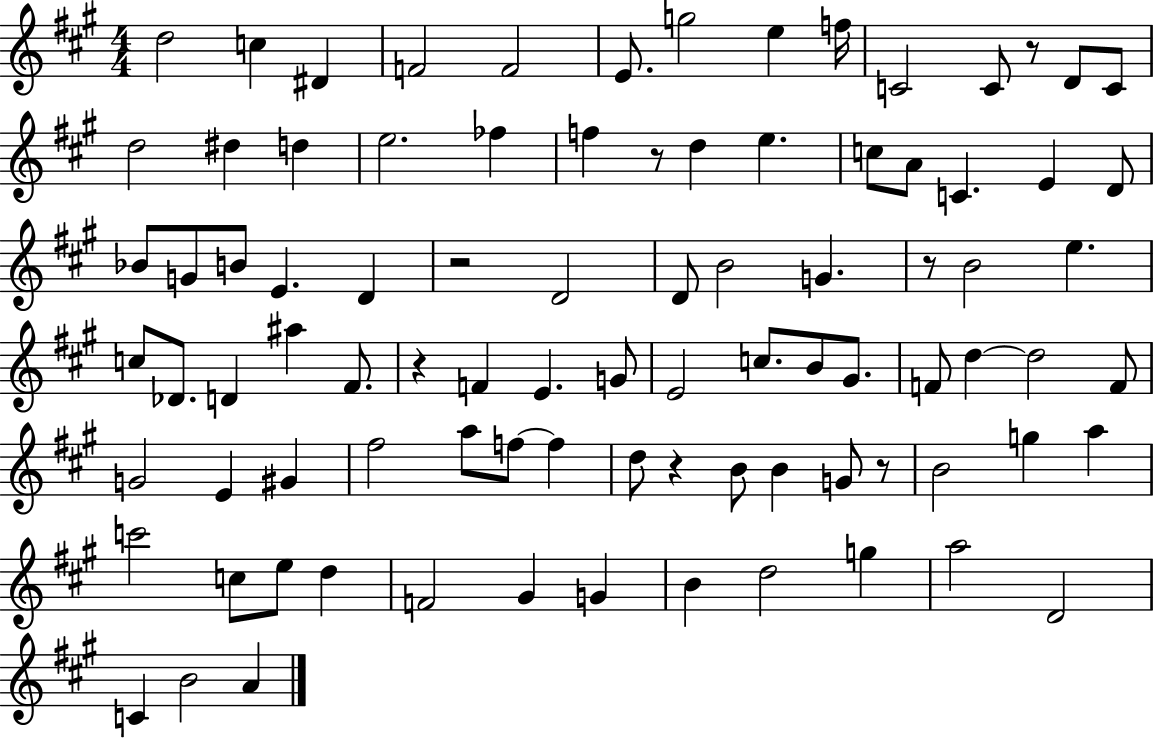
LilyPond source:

{
  \clef treble
  \numericTimeSignature
  \time 4/4
  \key a \major
  d''2 c''4 dis'4 | f'2 f'2 | e'8. g''2 e''4 f''16 | c'2 c'8 r8 d'8 c'8 | \break d''2 dis''4 d''4 | e''2. fes''4 | f''4 r8 d''4 e''4. | c''8 a'8 c'4. e'4 d'8 | \break bes'8 g'8 b'8 e'4. d'4 | r2 d'2 | d'8 b'2 g'4. | r8 b'2 e''4. | \break c''8 des'8. d'4 ais''4 fis'8. | r4 f'4 e'4. g'8 | e'2 c''8. b'8 gis'8. | f'8 d''4~ d''2 f'8 | \break g'2 e'4 gis'4 | fis''2 a''8 f''8~ f''4 | d''8 r4 b'8 b'4 g'8 r8 | b'2 g''4 a''4 | \break c'''2 c''8 e''8 d''4 | f'2 gis'4 g'4 | b'4 d''2 g''4 | a''2 d'2 | \break c'4 b'2 a'4 | \bar "|."
}